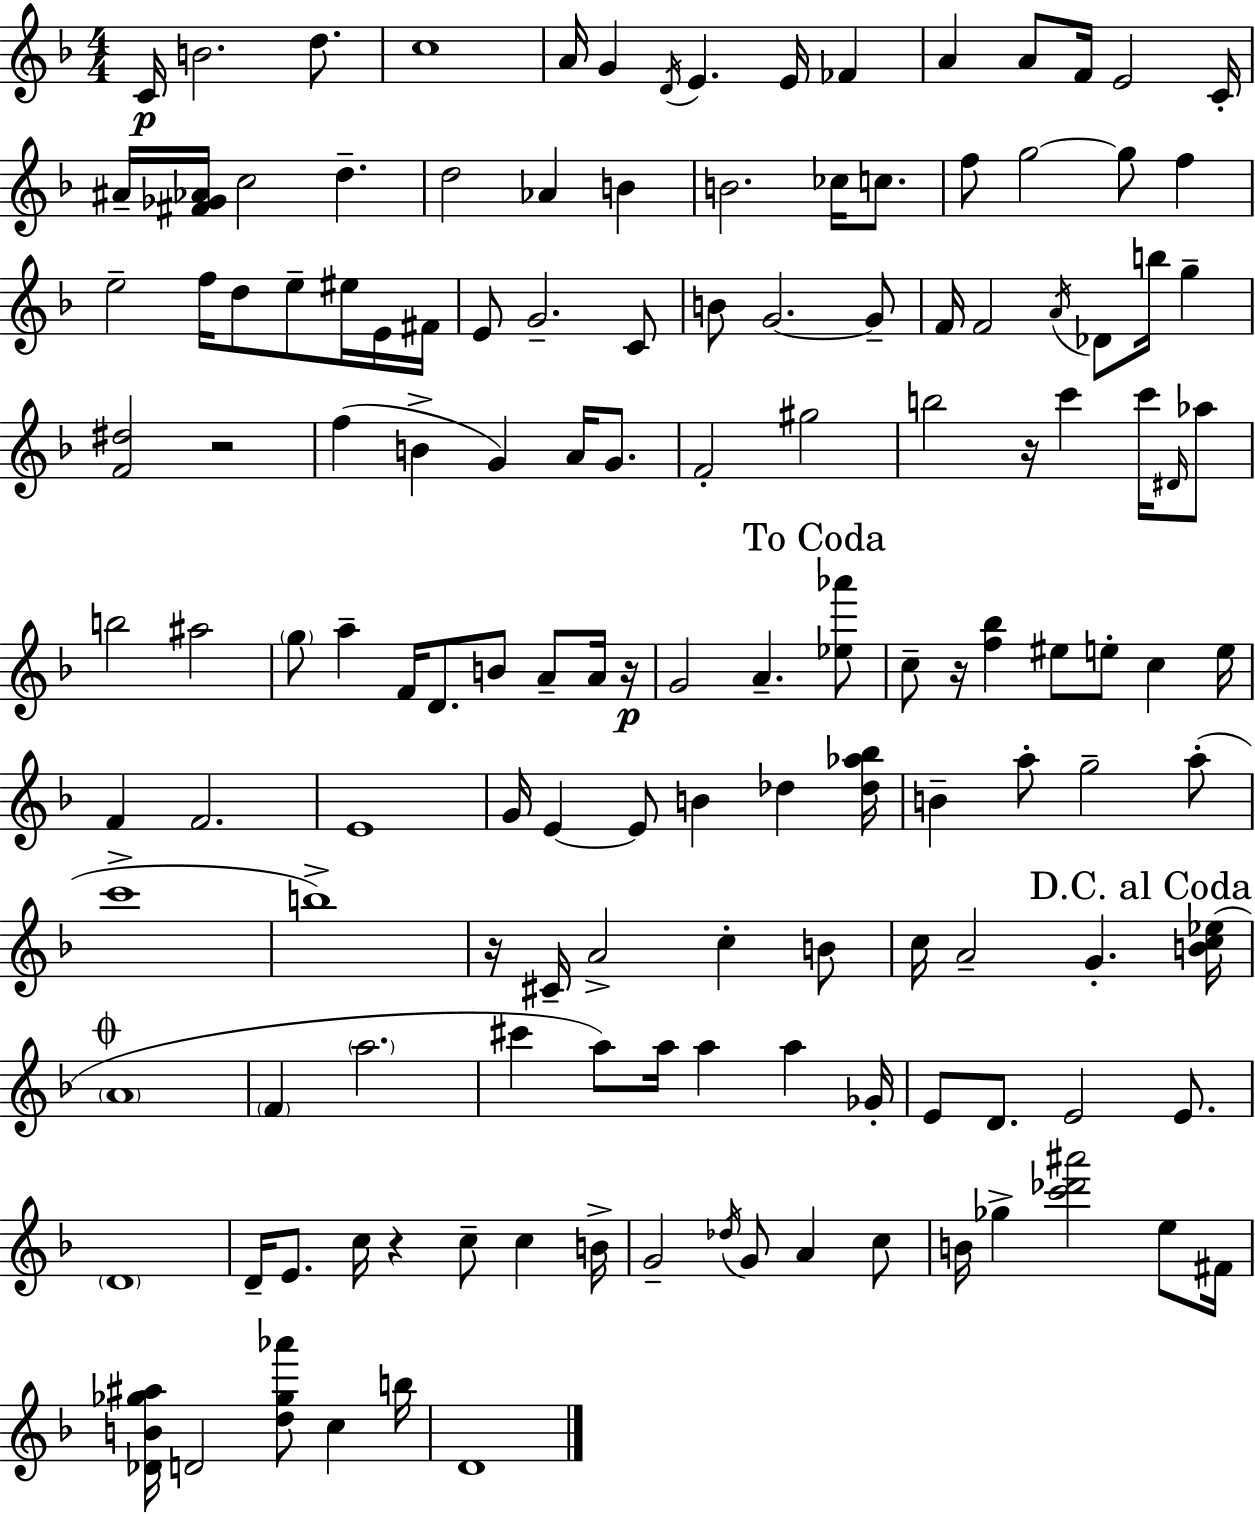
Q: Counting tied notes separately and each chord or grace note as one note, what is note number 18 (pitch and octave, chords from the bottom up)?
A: C5